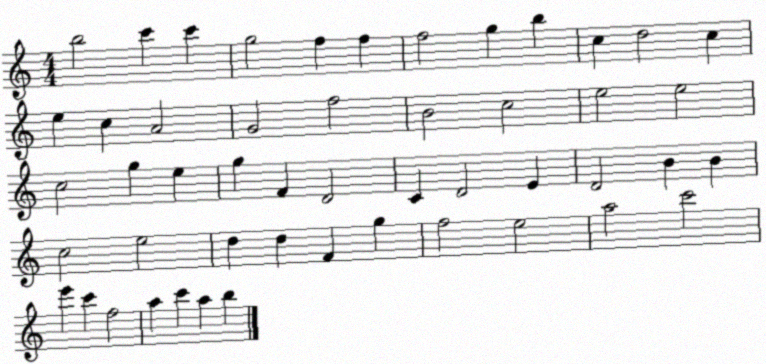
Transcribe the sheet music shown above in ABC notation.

X:1
T:
M:4/4
L:1/8
K:C
b4 c'2 c'2 | g4 f2 f2 | f4 g2 b2 | c2 d4 c2 |
e2 c2 A4 | G4 f4 | B4 c4 | e4 e4 |
c4 g2 e2 | g2 F2 D4 | C2 D4 E2 | D4 B2 B2 |
c4 e4 | d2 d2 F2 g2 | f4 e4 | a4 c'4 |
e'2 c'2 f4 | a2 c'2 a2 b2 |]